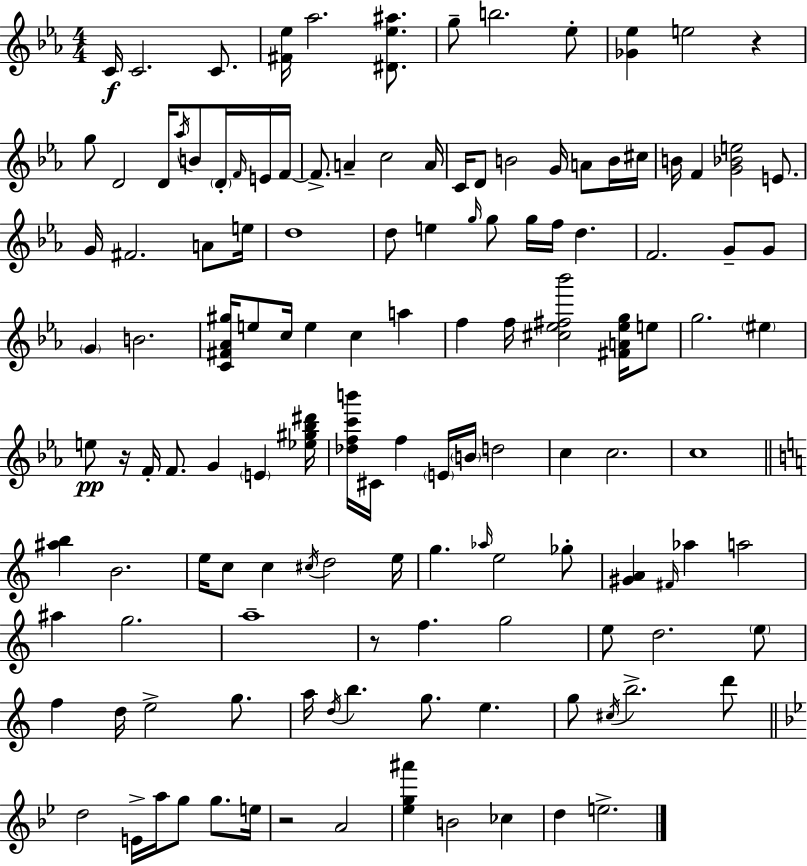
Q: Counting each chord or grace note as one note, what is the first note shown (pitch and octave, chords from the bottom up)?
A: C4